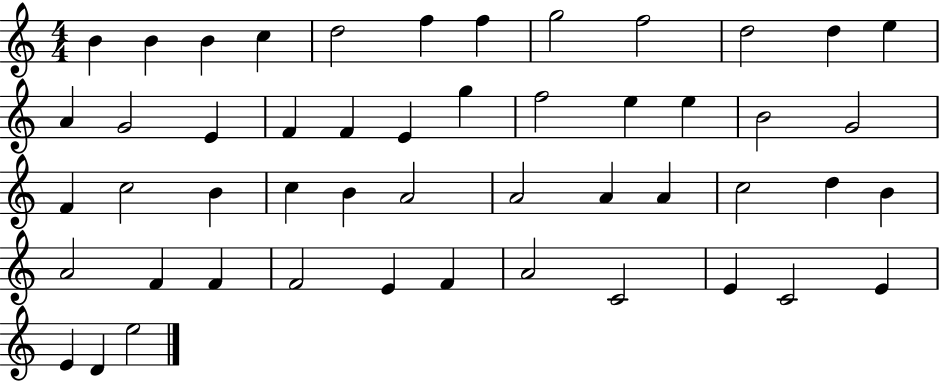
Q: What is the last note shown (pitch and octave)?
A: E5